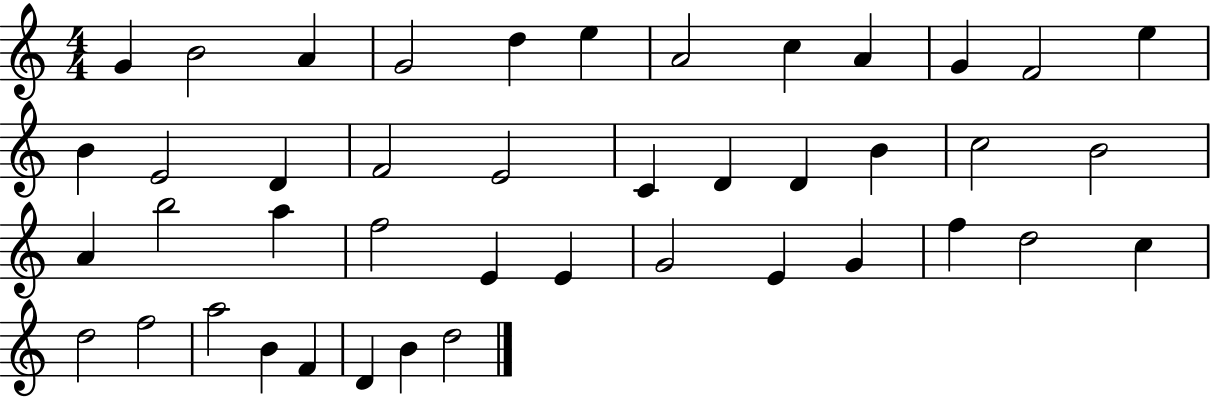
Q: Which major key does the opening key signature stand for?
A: C major